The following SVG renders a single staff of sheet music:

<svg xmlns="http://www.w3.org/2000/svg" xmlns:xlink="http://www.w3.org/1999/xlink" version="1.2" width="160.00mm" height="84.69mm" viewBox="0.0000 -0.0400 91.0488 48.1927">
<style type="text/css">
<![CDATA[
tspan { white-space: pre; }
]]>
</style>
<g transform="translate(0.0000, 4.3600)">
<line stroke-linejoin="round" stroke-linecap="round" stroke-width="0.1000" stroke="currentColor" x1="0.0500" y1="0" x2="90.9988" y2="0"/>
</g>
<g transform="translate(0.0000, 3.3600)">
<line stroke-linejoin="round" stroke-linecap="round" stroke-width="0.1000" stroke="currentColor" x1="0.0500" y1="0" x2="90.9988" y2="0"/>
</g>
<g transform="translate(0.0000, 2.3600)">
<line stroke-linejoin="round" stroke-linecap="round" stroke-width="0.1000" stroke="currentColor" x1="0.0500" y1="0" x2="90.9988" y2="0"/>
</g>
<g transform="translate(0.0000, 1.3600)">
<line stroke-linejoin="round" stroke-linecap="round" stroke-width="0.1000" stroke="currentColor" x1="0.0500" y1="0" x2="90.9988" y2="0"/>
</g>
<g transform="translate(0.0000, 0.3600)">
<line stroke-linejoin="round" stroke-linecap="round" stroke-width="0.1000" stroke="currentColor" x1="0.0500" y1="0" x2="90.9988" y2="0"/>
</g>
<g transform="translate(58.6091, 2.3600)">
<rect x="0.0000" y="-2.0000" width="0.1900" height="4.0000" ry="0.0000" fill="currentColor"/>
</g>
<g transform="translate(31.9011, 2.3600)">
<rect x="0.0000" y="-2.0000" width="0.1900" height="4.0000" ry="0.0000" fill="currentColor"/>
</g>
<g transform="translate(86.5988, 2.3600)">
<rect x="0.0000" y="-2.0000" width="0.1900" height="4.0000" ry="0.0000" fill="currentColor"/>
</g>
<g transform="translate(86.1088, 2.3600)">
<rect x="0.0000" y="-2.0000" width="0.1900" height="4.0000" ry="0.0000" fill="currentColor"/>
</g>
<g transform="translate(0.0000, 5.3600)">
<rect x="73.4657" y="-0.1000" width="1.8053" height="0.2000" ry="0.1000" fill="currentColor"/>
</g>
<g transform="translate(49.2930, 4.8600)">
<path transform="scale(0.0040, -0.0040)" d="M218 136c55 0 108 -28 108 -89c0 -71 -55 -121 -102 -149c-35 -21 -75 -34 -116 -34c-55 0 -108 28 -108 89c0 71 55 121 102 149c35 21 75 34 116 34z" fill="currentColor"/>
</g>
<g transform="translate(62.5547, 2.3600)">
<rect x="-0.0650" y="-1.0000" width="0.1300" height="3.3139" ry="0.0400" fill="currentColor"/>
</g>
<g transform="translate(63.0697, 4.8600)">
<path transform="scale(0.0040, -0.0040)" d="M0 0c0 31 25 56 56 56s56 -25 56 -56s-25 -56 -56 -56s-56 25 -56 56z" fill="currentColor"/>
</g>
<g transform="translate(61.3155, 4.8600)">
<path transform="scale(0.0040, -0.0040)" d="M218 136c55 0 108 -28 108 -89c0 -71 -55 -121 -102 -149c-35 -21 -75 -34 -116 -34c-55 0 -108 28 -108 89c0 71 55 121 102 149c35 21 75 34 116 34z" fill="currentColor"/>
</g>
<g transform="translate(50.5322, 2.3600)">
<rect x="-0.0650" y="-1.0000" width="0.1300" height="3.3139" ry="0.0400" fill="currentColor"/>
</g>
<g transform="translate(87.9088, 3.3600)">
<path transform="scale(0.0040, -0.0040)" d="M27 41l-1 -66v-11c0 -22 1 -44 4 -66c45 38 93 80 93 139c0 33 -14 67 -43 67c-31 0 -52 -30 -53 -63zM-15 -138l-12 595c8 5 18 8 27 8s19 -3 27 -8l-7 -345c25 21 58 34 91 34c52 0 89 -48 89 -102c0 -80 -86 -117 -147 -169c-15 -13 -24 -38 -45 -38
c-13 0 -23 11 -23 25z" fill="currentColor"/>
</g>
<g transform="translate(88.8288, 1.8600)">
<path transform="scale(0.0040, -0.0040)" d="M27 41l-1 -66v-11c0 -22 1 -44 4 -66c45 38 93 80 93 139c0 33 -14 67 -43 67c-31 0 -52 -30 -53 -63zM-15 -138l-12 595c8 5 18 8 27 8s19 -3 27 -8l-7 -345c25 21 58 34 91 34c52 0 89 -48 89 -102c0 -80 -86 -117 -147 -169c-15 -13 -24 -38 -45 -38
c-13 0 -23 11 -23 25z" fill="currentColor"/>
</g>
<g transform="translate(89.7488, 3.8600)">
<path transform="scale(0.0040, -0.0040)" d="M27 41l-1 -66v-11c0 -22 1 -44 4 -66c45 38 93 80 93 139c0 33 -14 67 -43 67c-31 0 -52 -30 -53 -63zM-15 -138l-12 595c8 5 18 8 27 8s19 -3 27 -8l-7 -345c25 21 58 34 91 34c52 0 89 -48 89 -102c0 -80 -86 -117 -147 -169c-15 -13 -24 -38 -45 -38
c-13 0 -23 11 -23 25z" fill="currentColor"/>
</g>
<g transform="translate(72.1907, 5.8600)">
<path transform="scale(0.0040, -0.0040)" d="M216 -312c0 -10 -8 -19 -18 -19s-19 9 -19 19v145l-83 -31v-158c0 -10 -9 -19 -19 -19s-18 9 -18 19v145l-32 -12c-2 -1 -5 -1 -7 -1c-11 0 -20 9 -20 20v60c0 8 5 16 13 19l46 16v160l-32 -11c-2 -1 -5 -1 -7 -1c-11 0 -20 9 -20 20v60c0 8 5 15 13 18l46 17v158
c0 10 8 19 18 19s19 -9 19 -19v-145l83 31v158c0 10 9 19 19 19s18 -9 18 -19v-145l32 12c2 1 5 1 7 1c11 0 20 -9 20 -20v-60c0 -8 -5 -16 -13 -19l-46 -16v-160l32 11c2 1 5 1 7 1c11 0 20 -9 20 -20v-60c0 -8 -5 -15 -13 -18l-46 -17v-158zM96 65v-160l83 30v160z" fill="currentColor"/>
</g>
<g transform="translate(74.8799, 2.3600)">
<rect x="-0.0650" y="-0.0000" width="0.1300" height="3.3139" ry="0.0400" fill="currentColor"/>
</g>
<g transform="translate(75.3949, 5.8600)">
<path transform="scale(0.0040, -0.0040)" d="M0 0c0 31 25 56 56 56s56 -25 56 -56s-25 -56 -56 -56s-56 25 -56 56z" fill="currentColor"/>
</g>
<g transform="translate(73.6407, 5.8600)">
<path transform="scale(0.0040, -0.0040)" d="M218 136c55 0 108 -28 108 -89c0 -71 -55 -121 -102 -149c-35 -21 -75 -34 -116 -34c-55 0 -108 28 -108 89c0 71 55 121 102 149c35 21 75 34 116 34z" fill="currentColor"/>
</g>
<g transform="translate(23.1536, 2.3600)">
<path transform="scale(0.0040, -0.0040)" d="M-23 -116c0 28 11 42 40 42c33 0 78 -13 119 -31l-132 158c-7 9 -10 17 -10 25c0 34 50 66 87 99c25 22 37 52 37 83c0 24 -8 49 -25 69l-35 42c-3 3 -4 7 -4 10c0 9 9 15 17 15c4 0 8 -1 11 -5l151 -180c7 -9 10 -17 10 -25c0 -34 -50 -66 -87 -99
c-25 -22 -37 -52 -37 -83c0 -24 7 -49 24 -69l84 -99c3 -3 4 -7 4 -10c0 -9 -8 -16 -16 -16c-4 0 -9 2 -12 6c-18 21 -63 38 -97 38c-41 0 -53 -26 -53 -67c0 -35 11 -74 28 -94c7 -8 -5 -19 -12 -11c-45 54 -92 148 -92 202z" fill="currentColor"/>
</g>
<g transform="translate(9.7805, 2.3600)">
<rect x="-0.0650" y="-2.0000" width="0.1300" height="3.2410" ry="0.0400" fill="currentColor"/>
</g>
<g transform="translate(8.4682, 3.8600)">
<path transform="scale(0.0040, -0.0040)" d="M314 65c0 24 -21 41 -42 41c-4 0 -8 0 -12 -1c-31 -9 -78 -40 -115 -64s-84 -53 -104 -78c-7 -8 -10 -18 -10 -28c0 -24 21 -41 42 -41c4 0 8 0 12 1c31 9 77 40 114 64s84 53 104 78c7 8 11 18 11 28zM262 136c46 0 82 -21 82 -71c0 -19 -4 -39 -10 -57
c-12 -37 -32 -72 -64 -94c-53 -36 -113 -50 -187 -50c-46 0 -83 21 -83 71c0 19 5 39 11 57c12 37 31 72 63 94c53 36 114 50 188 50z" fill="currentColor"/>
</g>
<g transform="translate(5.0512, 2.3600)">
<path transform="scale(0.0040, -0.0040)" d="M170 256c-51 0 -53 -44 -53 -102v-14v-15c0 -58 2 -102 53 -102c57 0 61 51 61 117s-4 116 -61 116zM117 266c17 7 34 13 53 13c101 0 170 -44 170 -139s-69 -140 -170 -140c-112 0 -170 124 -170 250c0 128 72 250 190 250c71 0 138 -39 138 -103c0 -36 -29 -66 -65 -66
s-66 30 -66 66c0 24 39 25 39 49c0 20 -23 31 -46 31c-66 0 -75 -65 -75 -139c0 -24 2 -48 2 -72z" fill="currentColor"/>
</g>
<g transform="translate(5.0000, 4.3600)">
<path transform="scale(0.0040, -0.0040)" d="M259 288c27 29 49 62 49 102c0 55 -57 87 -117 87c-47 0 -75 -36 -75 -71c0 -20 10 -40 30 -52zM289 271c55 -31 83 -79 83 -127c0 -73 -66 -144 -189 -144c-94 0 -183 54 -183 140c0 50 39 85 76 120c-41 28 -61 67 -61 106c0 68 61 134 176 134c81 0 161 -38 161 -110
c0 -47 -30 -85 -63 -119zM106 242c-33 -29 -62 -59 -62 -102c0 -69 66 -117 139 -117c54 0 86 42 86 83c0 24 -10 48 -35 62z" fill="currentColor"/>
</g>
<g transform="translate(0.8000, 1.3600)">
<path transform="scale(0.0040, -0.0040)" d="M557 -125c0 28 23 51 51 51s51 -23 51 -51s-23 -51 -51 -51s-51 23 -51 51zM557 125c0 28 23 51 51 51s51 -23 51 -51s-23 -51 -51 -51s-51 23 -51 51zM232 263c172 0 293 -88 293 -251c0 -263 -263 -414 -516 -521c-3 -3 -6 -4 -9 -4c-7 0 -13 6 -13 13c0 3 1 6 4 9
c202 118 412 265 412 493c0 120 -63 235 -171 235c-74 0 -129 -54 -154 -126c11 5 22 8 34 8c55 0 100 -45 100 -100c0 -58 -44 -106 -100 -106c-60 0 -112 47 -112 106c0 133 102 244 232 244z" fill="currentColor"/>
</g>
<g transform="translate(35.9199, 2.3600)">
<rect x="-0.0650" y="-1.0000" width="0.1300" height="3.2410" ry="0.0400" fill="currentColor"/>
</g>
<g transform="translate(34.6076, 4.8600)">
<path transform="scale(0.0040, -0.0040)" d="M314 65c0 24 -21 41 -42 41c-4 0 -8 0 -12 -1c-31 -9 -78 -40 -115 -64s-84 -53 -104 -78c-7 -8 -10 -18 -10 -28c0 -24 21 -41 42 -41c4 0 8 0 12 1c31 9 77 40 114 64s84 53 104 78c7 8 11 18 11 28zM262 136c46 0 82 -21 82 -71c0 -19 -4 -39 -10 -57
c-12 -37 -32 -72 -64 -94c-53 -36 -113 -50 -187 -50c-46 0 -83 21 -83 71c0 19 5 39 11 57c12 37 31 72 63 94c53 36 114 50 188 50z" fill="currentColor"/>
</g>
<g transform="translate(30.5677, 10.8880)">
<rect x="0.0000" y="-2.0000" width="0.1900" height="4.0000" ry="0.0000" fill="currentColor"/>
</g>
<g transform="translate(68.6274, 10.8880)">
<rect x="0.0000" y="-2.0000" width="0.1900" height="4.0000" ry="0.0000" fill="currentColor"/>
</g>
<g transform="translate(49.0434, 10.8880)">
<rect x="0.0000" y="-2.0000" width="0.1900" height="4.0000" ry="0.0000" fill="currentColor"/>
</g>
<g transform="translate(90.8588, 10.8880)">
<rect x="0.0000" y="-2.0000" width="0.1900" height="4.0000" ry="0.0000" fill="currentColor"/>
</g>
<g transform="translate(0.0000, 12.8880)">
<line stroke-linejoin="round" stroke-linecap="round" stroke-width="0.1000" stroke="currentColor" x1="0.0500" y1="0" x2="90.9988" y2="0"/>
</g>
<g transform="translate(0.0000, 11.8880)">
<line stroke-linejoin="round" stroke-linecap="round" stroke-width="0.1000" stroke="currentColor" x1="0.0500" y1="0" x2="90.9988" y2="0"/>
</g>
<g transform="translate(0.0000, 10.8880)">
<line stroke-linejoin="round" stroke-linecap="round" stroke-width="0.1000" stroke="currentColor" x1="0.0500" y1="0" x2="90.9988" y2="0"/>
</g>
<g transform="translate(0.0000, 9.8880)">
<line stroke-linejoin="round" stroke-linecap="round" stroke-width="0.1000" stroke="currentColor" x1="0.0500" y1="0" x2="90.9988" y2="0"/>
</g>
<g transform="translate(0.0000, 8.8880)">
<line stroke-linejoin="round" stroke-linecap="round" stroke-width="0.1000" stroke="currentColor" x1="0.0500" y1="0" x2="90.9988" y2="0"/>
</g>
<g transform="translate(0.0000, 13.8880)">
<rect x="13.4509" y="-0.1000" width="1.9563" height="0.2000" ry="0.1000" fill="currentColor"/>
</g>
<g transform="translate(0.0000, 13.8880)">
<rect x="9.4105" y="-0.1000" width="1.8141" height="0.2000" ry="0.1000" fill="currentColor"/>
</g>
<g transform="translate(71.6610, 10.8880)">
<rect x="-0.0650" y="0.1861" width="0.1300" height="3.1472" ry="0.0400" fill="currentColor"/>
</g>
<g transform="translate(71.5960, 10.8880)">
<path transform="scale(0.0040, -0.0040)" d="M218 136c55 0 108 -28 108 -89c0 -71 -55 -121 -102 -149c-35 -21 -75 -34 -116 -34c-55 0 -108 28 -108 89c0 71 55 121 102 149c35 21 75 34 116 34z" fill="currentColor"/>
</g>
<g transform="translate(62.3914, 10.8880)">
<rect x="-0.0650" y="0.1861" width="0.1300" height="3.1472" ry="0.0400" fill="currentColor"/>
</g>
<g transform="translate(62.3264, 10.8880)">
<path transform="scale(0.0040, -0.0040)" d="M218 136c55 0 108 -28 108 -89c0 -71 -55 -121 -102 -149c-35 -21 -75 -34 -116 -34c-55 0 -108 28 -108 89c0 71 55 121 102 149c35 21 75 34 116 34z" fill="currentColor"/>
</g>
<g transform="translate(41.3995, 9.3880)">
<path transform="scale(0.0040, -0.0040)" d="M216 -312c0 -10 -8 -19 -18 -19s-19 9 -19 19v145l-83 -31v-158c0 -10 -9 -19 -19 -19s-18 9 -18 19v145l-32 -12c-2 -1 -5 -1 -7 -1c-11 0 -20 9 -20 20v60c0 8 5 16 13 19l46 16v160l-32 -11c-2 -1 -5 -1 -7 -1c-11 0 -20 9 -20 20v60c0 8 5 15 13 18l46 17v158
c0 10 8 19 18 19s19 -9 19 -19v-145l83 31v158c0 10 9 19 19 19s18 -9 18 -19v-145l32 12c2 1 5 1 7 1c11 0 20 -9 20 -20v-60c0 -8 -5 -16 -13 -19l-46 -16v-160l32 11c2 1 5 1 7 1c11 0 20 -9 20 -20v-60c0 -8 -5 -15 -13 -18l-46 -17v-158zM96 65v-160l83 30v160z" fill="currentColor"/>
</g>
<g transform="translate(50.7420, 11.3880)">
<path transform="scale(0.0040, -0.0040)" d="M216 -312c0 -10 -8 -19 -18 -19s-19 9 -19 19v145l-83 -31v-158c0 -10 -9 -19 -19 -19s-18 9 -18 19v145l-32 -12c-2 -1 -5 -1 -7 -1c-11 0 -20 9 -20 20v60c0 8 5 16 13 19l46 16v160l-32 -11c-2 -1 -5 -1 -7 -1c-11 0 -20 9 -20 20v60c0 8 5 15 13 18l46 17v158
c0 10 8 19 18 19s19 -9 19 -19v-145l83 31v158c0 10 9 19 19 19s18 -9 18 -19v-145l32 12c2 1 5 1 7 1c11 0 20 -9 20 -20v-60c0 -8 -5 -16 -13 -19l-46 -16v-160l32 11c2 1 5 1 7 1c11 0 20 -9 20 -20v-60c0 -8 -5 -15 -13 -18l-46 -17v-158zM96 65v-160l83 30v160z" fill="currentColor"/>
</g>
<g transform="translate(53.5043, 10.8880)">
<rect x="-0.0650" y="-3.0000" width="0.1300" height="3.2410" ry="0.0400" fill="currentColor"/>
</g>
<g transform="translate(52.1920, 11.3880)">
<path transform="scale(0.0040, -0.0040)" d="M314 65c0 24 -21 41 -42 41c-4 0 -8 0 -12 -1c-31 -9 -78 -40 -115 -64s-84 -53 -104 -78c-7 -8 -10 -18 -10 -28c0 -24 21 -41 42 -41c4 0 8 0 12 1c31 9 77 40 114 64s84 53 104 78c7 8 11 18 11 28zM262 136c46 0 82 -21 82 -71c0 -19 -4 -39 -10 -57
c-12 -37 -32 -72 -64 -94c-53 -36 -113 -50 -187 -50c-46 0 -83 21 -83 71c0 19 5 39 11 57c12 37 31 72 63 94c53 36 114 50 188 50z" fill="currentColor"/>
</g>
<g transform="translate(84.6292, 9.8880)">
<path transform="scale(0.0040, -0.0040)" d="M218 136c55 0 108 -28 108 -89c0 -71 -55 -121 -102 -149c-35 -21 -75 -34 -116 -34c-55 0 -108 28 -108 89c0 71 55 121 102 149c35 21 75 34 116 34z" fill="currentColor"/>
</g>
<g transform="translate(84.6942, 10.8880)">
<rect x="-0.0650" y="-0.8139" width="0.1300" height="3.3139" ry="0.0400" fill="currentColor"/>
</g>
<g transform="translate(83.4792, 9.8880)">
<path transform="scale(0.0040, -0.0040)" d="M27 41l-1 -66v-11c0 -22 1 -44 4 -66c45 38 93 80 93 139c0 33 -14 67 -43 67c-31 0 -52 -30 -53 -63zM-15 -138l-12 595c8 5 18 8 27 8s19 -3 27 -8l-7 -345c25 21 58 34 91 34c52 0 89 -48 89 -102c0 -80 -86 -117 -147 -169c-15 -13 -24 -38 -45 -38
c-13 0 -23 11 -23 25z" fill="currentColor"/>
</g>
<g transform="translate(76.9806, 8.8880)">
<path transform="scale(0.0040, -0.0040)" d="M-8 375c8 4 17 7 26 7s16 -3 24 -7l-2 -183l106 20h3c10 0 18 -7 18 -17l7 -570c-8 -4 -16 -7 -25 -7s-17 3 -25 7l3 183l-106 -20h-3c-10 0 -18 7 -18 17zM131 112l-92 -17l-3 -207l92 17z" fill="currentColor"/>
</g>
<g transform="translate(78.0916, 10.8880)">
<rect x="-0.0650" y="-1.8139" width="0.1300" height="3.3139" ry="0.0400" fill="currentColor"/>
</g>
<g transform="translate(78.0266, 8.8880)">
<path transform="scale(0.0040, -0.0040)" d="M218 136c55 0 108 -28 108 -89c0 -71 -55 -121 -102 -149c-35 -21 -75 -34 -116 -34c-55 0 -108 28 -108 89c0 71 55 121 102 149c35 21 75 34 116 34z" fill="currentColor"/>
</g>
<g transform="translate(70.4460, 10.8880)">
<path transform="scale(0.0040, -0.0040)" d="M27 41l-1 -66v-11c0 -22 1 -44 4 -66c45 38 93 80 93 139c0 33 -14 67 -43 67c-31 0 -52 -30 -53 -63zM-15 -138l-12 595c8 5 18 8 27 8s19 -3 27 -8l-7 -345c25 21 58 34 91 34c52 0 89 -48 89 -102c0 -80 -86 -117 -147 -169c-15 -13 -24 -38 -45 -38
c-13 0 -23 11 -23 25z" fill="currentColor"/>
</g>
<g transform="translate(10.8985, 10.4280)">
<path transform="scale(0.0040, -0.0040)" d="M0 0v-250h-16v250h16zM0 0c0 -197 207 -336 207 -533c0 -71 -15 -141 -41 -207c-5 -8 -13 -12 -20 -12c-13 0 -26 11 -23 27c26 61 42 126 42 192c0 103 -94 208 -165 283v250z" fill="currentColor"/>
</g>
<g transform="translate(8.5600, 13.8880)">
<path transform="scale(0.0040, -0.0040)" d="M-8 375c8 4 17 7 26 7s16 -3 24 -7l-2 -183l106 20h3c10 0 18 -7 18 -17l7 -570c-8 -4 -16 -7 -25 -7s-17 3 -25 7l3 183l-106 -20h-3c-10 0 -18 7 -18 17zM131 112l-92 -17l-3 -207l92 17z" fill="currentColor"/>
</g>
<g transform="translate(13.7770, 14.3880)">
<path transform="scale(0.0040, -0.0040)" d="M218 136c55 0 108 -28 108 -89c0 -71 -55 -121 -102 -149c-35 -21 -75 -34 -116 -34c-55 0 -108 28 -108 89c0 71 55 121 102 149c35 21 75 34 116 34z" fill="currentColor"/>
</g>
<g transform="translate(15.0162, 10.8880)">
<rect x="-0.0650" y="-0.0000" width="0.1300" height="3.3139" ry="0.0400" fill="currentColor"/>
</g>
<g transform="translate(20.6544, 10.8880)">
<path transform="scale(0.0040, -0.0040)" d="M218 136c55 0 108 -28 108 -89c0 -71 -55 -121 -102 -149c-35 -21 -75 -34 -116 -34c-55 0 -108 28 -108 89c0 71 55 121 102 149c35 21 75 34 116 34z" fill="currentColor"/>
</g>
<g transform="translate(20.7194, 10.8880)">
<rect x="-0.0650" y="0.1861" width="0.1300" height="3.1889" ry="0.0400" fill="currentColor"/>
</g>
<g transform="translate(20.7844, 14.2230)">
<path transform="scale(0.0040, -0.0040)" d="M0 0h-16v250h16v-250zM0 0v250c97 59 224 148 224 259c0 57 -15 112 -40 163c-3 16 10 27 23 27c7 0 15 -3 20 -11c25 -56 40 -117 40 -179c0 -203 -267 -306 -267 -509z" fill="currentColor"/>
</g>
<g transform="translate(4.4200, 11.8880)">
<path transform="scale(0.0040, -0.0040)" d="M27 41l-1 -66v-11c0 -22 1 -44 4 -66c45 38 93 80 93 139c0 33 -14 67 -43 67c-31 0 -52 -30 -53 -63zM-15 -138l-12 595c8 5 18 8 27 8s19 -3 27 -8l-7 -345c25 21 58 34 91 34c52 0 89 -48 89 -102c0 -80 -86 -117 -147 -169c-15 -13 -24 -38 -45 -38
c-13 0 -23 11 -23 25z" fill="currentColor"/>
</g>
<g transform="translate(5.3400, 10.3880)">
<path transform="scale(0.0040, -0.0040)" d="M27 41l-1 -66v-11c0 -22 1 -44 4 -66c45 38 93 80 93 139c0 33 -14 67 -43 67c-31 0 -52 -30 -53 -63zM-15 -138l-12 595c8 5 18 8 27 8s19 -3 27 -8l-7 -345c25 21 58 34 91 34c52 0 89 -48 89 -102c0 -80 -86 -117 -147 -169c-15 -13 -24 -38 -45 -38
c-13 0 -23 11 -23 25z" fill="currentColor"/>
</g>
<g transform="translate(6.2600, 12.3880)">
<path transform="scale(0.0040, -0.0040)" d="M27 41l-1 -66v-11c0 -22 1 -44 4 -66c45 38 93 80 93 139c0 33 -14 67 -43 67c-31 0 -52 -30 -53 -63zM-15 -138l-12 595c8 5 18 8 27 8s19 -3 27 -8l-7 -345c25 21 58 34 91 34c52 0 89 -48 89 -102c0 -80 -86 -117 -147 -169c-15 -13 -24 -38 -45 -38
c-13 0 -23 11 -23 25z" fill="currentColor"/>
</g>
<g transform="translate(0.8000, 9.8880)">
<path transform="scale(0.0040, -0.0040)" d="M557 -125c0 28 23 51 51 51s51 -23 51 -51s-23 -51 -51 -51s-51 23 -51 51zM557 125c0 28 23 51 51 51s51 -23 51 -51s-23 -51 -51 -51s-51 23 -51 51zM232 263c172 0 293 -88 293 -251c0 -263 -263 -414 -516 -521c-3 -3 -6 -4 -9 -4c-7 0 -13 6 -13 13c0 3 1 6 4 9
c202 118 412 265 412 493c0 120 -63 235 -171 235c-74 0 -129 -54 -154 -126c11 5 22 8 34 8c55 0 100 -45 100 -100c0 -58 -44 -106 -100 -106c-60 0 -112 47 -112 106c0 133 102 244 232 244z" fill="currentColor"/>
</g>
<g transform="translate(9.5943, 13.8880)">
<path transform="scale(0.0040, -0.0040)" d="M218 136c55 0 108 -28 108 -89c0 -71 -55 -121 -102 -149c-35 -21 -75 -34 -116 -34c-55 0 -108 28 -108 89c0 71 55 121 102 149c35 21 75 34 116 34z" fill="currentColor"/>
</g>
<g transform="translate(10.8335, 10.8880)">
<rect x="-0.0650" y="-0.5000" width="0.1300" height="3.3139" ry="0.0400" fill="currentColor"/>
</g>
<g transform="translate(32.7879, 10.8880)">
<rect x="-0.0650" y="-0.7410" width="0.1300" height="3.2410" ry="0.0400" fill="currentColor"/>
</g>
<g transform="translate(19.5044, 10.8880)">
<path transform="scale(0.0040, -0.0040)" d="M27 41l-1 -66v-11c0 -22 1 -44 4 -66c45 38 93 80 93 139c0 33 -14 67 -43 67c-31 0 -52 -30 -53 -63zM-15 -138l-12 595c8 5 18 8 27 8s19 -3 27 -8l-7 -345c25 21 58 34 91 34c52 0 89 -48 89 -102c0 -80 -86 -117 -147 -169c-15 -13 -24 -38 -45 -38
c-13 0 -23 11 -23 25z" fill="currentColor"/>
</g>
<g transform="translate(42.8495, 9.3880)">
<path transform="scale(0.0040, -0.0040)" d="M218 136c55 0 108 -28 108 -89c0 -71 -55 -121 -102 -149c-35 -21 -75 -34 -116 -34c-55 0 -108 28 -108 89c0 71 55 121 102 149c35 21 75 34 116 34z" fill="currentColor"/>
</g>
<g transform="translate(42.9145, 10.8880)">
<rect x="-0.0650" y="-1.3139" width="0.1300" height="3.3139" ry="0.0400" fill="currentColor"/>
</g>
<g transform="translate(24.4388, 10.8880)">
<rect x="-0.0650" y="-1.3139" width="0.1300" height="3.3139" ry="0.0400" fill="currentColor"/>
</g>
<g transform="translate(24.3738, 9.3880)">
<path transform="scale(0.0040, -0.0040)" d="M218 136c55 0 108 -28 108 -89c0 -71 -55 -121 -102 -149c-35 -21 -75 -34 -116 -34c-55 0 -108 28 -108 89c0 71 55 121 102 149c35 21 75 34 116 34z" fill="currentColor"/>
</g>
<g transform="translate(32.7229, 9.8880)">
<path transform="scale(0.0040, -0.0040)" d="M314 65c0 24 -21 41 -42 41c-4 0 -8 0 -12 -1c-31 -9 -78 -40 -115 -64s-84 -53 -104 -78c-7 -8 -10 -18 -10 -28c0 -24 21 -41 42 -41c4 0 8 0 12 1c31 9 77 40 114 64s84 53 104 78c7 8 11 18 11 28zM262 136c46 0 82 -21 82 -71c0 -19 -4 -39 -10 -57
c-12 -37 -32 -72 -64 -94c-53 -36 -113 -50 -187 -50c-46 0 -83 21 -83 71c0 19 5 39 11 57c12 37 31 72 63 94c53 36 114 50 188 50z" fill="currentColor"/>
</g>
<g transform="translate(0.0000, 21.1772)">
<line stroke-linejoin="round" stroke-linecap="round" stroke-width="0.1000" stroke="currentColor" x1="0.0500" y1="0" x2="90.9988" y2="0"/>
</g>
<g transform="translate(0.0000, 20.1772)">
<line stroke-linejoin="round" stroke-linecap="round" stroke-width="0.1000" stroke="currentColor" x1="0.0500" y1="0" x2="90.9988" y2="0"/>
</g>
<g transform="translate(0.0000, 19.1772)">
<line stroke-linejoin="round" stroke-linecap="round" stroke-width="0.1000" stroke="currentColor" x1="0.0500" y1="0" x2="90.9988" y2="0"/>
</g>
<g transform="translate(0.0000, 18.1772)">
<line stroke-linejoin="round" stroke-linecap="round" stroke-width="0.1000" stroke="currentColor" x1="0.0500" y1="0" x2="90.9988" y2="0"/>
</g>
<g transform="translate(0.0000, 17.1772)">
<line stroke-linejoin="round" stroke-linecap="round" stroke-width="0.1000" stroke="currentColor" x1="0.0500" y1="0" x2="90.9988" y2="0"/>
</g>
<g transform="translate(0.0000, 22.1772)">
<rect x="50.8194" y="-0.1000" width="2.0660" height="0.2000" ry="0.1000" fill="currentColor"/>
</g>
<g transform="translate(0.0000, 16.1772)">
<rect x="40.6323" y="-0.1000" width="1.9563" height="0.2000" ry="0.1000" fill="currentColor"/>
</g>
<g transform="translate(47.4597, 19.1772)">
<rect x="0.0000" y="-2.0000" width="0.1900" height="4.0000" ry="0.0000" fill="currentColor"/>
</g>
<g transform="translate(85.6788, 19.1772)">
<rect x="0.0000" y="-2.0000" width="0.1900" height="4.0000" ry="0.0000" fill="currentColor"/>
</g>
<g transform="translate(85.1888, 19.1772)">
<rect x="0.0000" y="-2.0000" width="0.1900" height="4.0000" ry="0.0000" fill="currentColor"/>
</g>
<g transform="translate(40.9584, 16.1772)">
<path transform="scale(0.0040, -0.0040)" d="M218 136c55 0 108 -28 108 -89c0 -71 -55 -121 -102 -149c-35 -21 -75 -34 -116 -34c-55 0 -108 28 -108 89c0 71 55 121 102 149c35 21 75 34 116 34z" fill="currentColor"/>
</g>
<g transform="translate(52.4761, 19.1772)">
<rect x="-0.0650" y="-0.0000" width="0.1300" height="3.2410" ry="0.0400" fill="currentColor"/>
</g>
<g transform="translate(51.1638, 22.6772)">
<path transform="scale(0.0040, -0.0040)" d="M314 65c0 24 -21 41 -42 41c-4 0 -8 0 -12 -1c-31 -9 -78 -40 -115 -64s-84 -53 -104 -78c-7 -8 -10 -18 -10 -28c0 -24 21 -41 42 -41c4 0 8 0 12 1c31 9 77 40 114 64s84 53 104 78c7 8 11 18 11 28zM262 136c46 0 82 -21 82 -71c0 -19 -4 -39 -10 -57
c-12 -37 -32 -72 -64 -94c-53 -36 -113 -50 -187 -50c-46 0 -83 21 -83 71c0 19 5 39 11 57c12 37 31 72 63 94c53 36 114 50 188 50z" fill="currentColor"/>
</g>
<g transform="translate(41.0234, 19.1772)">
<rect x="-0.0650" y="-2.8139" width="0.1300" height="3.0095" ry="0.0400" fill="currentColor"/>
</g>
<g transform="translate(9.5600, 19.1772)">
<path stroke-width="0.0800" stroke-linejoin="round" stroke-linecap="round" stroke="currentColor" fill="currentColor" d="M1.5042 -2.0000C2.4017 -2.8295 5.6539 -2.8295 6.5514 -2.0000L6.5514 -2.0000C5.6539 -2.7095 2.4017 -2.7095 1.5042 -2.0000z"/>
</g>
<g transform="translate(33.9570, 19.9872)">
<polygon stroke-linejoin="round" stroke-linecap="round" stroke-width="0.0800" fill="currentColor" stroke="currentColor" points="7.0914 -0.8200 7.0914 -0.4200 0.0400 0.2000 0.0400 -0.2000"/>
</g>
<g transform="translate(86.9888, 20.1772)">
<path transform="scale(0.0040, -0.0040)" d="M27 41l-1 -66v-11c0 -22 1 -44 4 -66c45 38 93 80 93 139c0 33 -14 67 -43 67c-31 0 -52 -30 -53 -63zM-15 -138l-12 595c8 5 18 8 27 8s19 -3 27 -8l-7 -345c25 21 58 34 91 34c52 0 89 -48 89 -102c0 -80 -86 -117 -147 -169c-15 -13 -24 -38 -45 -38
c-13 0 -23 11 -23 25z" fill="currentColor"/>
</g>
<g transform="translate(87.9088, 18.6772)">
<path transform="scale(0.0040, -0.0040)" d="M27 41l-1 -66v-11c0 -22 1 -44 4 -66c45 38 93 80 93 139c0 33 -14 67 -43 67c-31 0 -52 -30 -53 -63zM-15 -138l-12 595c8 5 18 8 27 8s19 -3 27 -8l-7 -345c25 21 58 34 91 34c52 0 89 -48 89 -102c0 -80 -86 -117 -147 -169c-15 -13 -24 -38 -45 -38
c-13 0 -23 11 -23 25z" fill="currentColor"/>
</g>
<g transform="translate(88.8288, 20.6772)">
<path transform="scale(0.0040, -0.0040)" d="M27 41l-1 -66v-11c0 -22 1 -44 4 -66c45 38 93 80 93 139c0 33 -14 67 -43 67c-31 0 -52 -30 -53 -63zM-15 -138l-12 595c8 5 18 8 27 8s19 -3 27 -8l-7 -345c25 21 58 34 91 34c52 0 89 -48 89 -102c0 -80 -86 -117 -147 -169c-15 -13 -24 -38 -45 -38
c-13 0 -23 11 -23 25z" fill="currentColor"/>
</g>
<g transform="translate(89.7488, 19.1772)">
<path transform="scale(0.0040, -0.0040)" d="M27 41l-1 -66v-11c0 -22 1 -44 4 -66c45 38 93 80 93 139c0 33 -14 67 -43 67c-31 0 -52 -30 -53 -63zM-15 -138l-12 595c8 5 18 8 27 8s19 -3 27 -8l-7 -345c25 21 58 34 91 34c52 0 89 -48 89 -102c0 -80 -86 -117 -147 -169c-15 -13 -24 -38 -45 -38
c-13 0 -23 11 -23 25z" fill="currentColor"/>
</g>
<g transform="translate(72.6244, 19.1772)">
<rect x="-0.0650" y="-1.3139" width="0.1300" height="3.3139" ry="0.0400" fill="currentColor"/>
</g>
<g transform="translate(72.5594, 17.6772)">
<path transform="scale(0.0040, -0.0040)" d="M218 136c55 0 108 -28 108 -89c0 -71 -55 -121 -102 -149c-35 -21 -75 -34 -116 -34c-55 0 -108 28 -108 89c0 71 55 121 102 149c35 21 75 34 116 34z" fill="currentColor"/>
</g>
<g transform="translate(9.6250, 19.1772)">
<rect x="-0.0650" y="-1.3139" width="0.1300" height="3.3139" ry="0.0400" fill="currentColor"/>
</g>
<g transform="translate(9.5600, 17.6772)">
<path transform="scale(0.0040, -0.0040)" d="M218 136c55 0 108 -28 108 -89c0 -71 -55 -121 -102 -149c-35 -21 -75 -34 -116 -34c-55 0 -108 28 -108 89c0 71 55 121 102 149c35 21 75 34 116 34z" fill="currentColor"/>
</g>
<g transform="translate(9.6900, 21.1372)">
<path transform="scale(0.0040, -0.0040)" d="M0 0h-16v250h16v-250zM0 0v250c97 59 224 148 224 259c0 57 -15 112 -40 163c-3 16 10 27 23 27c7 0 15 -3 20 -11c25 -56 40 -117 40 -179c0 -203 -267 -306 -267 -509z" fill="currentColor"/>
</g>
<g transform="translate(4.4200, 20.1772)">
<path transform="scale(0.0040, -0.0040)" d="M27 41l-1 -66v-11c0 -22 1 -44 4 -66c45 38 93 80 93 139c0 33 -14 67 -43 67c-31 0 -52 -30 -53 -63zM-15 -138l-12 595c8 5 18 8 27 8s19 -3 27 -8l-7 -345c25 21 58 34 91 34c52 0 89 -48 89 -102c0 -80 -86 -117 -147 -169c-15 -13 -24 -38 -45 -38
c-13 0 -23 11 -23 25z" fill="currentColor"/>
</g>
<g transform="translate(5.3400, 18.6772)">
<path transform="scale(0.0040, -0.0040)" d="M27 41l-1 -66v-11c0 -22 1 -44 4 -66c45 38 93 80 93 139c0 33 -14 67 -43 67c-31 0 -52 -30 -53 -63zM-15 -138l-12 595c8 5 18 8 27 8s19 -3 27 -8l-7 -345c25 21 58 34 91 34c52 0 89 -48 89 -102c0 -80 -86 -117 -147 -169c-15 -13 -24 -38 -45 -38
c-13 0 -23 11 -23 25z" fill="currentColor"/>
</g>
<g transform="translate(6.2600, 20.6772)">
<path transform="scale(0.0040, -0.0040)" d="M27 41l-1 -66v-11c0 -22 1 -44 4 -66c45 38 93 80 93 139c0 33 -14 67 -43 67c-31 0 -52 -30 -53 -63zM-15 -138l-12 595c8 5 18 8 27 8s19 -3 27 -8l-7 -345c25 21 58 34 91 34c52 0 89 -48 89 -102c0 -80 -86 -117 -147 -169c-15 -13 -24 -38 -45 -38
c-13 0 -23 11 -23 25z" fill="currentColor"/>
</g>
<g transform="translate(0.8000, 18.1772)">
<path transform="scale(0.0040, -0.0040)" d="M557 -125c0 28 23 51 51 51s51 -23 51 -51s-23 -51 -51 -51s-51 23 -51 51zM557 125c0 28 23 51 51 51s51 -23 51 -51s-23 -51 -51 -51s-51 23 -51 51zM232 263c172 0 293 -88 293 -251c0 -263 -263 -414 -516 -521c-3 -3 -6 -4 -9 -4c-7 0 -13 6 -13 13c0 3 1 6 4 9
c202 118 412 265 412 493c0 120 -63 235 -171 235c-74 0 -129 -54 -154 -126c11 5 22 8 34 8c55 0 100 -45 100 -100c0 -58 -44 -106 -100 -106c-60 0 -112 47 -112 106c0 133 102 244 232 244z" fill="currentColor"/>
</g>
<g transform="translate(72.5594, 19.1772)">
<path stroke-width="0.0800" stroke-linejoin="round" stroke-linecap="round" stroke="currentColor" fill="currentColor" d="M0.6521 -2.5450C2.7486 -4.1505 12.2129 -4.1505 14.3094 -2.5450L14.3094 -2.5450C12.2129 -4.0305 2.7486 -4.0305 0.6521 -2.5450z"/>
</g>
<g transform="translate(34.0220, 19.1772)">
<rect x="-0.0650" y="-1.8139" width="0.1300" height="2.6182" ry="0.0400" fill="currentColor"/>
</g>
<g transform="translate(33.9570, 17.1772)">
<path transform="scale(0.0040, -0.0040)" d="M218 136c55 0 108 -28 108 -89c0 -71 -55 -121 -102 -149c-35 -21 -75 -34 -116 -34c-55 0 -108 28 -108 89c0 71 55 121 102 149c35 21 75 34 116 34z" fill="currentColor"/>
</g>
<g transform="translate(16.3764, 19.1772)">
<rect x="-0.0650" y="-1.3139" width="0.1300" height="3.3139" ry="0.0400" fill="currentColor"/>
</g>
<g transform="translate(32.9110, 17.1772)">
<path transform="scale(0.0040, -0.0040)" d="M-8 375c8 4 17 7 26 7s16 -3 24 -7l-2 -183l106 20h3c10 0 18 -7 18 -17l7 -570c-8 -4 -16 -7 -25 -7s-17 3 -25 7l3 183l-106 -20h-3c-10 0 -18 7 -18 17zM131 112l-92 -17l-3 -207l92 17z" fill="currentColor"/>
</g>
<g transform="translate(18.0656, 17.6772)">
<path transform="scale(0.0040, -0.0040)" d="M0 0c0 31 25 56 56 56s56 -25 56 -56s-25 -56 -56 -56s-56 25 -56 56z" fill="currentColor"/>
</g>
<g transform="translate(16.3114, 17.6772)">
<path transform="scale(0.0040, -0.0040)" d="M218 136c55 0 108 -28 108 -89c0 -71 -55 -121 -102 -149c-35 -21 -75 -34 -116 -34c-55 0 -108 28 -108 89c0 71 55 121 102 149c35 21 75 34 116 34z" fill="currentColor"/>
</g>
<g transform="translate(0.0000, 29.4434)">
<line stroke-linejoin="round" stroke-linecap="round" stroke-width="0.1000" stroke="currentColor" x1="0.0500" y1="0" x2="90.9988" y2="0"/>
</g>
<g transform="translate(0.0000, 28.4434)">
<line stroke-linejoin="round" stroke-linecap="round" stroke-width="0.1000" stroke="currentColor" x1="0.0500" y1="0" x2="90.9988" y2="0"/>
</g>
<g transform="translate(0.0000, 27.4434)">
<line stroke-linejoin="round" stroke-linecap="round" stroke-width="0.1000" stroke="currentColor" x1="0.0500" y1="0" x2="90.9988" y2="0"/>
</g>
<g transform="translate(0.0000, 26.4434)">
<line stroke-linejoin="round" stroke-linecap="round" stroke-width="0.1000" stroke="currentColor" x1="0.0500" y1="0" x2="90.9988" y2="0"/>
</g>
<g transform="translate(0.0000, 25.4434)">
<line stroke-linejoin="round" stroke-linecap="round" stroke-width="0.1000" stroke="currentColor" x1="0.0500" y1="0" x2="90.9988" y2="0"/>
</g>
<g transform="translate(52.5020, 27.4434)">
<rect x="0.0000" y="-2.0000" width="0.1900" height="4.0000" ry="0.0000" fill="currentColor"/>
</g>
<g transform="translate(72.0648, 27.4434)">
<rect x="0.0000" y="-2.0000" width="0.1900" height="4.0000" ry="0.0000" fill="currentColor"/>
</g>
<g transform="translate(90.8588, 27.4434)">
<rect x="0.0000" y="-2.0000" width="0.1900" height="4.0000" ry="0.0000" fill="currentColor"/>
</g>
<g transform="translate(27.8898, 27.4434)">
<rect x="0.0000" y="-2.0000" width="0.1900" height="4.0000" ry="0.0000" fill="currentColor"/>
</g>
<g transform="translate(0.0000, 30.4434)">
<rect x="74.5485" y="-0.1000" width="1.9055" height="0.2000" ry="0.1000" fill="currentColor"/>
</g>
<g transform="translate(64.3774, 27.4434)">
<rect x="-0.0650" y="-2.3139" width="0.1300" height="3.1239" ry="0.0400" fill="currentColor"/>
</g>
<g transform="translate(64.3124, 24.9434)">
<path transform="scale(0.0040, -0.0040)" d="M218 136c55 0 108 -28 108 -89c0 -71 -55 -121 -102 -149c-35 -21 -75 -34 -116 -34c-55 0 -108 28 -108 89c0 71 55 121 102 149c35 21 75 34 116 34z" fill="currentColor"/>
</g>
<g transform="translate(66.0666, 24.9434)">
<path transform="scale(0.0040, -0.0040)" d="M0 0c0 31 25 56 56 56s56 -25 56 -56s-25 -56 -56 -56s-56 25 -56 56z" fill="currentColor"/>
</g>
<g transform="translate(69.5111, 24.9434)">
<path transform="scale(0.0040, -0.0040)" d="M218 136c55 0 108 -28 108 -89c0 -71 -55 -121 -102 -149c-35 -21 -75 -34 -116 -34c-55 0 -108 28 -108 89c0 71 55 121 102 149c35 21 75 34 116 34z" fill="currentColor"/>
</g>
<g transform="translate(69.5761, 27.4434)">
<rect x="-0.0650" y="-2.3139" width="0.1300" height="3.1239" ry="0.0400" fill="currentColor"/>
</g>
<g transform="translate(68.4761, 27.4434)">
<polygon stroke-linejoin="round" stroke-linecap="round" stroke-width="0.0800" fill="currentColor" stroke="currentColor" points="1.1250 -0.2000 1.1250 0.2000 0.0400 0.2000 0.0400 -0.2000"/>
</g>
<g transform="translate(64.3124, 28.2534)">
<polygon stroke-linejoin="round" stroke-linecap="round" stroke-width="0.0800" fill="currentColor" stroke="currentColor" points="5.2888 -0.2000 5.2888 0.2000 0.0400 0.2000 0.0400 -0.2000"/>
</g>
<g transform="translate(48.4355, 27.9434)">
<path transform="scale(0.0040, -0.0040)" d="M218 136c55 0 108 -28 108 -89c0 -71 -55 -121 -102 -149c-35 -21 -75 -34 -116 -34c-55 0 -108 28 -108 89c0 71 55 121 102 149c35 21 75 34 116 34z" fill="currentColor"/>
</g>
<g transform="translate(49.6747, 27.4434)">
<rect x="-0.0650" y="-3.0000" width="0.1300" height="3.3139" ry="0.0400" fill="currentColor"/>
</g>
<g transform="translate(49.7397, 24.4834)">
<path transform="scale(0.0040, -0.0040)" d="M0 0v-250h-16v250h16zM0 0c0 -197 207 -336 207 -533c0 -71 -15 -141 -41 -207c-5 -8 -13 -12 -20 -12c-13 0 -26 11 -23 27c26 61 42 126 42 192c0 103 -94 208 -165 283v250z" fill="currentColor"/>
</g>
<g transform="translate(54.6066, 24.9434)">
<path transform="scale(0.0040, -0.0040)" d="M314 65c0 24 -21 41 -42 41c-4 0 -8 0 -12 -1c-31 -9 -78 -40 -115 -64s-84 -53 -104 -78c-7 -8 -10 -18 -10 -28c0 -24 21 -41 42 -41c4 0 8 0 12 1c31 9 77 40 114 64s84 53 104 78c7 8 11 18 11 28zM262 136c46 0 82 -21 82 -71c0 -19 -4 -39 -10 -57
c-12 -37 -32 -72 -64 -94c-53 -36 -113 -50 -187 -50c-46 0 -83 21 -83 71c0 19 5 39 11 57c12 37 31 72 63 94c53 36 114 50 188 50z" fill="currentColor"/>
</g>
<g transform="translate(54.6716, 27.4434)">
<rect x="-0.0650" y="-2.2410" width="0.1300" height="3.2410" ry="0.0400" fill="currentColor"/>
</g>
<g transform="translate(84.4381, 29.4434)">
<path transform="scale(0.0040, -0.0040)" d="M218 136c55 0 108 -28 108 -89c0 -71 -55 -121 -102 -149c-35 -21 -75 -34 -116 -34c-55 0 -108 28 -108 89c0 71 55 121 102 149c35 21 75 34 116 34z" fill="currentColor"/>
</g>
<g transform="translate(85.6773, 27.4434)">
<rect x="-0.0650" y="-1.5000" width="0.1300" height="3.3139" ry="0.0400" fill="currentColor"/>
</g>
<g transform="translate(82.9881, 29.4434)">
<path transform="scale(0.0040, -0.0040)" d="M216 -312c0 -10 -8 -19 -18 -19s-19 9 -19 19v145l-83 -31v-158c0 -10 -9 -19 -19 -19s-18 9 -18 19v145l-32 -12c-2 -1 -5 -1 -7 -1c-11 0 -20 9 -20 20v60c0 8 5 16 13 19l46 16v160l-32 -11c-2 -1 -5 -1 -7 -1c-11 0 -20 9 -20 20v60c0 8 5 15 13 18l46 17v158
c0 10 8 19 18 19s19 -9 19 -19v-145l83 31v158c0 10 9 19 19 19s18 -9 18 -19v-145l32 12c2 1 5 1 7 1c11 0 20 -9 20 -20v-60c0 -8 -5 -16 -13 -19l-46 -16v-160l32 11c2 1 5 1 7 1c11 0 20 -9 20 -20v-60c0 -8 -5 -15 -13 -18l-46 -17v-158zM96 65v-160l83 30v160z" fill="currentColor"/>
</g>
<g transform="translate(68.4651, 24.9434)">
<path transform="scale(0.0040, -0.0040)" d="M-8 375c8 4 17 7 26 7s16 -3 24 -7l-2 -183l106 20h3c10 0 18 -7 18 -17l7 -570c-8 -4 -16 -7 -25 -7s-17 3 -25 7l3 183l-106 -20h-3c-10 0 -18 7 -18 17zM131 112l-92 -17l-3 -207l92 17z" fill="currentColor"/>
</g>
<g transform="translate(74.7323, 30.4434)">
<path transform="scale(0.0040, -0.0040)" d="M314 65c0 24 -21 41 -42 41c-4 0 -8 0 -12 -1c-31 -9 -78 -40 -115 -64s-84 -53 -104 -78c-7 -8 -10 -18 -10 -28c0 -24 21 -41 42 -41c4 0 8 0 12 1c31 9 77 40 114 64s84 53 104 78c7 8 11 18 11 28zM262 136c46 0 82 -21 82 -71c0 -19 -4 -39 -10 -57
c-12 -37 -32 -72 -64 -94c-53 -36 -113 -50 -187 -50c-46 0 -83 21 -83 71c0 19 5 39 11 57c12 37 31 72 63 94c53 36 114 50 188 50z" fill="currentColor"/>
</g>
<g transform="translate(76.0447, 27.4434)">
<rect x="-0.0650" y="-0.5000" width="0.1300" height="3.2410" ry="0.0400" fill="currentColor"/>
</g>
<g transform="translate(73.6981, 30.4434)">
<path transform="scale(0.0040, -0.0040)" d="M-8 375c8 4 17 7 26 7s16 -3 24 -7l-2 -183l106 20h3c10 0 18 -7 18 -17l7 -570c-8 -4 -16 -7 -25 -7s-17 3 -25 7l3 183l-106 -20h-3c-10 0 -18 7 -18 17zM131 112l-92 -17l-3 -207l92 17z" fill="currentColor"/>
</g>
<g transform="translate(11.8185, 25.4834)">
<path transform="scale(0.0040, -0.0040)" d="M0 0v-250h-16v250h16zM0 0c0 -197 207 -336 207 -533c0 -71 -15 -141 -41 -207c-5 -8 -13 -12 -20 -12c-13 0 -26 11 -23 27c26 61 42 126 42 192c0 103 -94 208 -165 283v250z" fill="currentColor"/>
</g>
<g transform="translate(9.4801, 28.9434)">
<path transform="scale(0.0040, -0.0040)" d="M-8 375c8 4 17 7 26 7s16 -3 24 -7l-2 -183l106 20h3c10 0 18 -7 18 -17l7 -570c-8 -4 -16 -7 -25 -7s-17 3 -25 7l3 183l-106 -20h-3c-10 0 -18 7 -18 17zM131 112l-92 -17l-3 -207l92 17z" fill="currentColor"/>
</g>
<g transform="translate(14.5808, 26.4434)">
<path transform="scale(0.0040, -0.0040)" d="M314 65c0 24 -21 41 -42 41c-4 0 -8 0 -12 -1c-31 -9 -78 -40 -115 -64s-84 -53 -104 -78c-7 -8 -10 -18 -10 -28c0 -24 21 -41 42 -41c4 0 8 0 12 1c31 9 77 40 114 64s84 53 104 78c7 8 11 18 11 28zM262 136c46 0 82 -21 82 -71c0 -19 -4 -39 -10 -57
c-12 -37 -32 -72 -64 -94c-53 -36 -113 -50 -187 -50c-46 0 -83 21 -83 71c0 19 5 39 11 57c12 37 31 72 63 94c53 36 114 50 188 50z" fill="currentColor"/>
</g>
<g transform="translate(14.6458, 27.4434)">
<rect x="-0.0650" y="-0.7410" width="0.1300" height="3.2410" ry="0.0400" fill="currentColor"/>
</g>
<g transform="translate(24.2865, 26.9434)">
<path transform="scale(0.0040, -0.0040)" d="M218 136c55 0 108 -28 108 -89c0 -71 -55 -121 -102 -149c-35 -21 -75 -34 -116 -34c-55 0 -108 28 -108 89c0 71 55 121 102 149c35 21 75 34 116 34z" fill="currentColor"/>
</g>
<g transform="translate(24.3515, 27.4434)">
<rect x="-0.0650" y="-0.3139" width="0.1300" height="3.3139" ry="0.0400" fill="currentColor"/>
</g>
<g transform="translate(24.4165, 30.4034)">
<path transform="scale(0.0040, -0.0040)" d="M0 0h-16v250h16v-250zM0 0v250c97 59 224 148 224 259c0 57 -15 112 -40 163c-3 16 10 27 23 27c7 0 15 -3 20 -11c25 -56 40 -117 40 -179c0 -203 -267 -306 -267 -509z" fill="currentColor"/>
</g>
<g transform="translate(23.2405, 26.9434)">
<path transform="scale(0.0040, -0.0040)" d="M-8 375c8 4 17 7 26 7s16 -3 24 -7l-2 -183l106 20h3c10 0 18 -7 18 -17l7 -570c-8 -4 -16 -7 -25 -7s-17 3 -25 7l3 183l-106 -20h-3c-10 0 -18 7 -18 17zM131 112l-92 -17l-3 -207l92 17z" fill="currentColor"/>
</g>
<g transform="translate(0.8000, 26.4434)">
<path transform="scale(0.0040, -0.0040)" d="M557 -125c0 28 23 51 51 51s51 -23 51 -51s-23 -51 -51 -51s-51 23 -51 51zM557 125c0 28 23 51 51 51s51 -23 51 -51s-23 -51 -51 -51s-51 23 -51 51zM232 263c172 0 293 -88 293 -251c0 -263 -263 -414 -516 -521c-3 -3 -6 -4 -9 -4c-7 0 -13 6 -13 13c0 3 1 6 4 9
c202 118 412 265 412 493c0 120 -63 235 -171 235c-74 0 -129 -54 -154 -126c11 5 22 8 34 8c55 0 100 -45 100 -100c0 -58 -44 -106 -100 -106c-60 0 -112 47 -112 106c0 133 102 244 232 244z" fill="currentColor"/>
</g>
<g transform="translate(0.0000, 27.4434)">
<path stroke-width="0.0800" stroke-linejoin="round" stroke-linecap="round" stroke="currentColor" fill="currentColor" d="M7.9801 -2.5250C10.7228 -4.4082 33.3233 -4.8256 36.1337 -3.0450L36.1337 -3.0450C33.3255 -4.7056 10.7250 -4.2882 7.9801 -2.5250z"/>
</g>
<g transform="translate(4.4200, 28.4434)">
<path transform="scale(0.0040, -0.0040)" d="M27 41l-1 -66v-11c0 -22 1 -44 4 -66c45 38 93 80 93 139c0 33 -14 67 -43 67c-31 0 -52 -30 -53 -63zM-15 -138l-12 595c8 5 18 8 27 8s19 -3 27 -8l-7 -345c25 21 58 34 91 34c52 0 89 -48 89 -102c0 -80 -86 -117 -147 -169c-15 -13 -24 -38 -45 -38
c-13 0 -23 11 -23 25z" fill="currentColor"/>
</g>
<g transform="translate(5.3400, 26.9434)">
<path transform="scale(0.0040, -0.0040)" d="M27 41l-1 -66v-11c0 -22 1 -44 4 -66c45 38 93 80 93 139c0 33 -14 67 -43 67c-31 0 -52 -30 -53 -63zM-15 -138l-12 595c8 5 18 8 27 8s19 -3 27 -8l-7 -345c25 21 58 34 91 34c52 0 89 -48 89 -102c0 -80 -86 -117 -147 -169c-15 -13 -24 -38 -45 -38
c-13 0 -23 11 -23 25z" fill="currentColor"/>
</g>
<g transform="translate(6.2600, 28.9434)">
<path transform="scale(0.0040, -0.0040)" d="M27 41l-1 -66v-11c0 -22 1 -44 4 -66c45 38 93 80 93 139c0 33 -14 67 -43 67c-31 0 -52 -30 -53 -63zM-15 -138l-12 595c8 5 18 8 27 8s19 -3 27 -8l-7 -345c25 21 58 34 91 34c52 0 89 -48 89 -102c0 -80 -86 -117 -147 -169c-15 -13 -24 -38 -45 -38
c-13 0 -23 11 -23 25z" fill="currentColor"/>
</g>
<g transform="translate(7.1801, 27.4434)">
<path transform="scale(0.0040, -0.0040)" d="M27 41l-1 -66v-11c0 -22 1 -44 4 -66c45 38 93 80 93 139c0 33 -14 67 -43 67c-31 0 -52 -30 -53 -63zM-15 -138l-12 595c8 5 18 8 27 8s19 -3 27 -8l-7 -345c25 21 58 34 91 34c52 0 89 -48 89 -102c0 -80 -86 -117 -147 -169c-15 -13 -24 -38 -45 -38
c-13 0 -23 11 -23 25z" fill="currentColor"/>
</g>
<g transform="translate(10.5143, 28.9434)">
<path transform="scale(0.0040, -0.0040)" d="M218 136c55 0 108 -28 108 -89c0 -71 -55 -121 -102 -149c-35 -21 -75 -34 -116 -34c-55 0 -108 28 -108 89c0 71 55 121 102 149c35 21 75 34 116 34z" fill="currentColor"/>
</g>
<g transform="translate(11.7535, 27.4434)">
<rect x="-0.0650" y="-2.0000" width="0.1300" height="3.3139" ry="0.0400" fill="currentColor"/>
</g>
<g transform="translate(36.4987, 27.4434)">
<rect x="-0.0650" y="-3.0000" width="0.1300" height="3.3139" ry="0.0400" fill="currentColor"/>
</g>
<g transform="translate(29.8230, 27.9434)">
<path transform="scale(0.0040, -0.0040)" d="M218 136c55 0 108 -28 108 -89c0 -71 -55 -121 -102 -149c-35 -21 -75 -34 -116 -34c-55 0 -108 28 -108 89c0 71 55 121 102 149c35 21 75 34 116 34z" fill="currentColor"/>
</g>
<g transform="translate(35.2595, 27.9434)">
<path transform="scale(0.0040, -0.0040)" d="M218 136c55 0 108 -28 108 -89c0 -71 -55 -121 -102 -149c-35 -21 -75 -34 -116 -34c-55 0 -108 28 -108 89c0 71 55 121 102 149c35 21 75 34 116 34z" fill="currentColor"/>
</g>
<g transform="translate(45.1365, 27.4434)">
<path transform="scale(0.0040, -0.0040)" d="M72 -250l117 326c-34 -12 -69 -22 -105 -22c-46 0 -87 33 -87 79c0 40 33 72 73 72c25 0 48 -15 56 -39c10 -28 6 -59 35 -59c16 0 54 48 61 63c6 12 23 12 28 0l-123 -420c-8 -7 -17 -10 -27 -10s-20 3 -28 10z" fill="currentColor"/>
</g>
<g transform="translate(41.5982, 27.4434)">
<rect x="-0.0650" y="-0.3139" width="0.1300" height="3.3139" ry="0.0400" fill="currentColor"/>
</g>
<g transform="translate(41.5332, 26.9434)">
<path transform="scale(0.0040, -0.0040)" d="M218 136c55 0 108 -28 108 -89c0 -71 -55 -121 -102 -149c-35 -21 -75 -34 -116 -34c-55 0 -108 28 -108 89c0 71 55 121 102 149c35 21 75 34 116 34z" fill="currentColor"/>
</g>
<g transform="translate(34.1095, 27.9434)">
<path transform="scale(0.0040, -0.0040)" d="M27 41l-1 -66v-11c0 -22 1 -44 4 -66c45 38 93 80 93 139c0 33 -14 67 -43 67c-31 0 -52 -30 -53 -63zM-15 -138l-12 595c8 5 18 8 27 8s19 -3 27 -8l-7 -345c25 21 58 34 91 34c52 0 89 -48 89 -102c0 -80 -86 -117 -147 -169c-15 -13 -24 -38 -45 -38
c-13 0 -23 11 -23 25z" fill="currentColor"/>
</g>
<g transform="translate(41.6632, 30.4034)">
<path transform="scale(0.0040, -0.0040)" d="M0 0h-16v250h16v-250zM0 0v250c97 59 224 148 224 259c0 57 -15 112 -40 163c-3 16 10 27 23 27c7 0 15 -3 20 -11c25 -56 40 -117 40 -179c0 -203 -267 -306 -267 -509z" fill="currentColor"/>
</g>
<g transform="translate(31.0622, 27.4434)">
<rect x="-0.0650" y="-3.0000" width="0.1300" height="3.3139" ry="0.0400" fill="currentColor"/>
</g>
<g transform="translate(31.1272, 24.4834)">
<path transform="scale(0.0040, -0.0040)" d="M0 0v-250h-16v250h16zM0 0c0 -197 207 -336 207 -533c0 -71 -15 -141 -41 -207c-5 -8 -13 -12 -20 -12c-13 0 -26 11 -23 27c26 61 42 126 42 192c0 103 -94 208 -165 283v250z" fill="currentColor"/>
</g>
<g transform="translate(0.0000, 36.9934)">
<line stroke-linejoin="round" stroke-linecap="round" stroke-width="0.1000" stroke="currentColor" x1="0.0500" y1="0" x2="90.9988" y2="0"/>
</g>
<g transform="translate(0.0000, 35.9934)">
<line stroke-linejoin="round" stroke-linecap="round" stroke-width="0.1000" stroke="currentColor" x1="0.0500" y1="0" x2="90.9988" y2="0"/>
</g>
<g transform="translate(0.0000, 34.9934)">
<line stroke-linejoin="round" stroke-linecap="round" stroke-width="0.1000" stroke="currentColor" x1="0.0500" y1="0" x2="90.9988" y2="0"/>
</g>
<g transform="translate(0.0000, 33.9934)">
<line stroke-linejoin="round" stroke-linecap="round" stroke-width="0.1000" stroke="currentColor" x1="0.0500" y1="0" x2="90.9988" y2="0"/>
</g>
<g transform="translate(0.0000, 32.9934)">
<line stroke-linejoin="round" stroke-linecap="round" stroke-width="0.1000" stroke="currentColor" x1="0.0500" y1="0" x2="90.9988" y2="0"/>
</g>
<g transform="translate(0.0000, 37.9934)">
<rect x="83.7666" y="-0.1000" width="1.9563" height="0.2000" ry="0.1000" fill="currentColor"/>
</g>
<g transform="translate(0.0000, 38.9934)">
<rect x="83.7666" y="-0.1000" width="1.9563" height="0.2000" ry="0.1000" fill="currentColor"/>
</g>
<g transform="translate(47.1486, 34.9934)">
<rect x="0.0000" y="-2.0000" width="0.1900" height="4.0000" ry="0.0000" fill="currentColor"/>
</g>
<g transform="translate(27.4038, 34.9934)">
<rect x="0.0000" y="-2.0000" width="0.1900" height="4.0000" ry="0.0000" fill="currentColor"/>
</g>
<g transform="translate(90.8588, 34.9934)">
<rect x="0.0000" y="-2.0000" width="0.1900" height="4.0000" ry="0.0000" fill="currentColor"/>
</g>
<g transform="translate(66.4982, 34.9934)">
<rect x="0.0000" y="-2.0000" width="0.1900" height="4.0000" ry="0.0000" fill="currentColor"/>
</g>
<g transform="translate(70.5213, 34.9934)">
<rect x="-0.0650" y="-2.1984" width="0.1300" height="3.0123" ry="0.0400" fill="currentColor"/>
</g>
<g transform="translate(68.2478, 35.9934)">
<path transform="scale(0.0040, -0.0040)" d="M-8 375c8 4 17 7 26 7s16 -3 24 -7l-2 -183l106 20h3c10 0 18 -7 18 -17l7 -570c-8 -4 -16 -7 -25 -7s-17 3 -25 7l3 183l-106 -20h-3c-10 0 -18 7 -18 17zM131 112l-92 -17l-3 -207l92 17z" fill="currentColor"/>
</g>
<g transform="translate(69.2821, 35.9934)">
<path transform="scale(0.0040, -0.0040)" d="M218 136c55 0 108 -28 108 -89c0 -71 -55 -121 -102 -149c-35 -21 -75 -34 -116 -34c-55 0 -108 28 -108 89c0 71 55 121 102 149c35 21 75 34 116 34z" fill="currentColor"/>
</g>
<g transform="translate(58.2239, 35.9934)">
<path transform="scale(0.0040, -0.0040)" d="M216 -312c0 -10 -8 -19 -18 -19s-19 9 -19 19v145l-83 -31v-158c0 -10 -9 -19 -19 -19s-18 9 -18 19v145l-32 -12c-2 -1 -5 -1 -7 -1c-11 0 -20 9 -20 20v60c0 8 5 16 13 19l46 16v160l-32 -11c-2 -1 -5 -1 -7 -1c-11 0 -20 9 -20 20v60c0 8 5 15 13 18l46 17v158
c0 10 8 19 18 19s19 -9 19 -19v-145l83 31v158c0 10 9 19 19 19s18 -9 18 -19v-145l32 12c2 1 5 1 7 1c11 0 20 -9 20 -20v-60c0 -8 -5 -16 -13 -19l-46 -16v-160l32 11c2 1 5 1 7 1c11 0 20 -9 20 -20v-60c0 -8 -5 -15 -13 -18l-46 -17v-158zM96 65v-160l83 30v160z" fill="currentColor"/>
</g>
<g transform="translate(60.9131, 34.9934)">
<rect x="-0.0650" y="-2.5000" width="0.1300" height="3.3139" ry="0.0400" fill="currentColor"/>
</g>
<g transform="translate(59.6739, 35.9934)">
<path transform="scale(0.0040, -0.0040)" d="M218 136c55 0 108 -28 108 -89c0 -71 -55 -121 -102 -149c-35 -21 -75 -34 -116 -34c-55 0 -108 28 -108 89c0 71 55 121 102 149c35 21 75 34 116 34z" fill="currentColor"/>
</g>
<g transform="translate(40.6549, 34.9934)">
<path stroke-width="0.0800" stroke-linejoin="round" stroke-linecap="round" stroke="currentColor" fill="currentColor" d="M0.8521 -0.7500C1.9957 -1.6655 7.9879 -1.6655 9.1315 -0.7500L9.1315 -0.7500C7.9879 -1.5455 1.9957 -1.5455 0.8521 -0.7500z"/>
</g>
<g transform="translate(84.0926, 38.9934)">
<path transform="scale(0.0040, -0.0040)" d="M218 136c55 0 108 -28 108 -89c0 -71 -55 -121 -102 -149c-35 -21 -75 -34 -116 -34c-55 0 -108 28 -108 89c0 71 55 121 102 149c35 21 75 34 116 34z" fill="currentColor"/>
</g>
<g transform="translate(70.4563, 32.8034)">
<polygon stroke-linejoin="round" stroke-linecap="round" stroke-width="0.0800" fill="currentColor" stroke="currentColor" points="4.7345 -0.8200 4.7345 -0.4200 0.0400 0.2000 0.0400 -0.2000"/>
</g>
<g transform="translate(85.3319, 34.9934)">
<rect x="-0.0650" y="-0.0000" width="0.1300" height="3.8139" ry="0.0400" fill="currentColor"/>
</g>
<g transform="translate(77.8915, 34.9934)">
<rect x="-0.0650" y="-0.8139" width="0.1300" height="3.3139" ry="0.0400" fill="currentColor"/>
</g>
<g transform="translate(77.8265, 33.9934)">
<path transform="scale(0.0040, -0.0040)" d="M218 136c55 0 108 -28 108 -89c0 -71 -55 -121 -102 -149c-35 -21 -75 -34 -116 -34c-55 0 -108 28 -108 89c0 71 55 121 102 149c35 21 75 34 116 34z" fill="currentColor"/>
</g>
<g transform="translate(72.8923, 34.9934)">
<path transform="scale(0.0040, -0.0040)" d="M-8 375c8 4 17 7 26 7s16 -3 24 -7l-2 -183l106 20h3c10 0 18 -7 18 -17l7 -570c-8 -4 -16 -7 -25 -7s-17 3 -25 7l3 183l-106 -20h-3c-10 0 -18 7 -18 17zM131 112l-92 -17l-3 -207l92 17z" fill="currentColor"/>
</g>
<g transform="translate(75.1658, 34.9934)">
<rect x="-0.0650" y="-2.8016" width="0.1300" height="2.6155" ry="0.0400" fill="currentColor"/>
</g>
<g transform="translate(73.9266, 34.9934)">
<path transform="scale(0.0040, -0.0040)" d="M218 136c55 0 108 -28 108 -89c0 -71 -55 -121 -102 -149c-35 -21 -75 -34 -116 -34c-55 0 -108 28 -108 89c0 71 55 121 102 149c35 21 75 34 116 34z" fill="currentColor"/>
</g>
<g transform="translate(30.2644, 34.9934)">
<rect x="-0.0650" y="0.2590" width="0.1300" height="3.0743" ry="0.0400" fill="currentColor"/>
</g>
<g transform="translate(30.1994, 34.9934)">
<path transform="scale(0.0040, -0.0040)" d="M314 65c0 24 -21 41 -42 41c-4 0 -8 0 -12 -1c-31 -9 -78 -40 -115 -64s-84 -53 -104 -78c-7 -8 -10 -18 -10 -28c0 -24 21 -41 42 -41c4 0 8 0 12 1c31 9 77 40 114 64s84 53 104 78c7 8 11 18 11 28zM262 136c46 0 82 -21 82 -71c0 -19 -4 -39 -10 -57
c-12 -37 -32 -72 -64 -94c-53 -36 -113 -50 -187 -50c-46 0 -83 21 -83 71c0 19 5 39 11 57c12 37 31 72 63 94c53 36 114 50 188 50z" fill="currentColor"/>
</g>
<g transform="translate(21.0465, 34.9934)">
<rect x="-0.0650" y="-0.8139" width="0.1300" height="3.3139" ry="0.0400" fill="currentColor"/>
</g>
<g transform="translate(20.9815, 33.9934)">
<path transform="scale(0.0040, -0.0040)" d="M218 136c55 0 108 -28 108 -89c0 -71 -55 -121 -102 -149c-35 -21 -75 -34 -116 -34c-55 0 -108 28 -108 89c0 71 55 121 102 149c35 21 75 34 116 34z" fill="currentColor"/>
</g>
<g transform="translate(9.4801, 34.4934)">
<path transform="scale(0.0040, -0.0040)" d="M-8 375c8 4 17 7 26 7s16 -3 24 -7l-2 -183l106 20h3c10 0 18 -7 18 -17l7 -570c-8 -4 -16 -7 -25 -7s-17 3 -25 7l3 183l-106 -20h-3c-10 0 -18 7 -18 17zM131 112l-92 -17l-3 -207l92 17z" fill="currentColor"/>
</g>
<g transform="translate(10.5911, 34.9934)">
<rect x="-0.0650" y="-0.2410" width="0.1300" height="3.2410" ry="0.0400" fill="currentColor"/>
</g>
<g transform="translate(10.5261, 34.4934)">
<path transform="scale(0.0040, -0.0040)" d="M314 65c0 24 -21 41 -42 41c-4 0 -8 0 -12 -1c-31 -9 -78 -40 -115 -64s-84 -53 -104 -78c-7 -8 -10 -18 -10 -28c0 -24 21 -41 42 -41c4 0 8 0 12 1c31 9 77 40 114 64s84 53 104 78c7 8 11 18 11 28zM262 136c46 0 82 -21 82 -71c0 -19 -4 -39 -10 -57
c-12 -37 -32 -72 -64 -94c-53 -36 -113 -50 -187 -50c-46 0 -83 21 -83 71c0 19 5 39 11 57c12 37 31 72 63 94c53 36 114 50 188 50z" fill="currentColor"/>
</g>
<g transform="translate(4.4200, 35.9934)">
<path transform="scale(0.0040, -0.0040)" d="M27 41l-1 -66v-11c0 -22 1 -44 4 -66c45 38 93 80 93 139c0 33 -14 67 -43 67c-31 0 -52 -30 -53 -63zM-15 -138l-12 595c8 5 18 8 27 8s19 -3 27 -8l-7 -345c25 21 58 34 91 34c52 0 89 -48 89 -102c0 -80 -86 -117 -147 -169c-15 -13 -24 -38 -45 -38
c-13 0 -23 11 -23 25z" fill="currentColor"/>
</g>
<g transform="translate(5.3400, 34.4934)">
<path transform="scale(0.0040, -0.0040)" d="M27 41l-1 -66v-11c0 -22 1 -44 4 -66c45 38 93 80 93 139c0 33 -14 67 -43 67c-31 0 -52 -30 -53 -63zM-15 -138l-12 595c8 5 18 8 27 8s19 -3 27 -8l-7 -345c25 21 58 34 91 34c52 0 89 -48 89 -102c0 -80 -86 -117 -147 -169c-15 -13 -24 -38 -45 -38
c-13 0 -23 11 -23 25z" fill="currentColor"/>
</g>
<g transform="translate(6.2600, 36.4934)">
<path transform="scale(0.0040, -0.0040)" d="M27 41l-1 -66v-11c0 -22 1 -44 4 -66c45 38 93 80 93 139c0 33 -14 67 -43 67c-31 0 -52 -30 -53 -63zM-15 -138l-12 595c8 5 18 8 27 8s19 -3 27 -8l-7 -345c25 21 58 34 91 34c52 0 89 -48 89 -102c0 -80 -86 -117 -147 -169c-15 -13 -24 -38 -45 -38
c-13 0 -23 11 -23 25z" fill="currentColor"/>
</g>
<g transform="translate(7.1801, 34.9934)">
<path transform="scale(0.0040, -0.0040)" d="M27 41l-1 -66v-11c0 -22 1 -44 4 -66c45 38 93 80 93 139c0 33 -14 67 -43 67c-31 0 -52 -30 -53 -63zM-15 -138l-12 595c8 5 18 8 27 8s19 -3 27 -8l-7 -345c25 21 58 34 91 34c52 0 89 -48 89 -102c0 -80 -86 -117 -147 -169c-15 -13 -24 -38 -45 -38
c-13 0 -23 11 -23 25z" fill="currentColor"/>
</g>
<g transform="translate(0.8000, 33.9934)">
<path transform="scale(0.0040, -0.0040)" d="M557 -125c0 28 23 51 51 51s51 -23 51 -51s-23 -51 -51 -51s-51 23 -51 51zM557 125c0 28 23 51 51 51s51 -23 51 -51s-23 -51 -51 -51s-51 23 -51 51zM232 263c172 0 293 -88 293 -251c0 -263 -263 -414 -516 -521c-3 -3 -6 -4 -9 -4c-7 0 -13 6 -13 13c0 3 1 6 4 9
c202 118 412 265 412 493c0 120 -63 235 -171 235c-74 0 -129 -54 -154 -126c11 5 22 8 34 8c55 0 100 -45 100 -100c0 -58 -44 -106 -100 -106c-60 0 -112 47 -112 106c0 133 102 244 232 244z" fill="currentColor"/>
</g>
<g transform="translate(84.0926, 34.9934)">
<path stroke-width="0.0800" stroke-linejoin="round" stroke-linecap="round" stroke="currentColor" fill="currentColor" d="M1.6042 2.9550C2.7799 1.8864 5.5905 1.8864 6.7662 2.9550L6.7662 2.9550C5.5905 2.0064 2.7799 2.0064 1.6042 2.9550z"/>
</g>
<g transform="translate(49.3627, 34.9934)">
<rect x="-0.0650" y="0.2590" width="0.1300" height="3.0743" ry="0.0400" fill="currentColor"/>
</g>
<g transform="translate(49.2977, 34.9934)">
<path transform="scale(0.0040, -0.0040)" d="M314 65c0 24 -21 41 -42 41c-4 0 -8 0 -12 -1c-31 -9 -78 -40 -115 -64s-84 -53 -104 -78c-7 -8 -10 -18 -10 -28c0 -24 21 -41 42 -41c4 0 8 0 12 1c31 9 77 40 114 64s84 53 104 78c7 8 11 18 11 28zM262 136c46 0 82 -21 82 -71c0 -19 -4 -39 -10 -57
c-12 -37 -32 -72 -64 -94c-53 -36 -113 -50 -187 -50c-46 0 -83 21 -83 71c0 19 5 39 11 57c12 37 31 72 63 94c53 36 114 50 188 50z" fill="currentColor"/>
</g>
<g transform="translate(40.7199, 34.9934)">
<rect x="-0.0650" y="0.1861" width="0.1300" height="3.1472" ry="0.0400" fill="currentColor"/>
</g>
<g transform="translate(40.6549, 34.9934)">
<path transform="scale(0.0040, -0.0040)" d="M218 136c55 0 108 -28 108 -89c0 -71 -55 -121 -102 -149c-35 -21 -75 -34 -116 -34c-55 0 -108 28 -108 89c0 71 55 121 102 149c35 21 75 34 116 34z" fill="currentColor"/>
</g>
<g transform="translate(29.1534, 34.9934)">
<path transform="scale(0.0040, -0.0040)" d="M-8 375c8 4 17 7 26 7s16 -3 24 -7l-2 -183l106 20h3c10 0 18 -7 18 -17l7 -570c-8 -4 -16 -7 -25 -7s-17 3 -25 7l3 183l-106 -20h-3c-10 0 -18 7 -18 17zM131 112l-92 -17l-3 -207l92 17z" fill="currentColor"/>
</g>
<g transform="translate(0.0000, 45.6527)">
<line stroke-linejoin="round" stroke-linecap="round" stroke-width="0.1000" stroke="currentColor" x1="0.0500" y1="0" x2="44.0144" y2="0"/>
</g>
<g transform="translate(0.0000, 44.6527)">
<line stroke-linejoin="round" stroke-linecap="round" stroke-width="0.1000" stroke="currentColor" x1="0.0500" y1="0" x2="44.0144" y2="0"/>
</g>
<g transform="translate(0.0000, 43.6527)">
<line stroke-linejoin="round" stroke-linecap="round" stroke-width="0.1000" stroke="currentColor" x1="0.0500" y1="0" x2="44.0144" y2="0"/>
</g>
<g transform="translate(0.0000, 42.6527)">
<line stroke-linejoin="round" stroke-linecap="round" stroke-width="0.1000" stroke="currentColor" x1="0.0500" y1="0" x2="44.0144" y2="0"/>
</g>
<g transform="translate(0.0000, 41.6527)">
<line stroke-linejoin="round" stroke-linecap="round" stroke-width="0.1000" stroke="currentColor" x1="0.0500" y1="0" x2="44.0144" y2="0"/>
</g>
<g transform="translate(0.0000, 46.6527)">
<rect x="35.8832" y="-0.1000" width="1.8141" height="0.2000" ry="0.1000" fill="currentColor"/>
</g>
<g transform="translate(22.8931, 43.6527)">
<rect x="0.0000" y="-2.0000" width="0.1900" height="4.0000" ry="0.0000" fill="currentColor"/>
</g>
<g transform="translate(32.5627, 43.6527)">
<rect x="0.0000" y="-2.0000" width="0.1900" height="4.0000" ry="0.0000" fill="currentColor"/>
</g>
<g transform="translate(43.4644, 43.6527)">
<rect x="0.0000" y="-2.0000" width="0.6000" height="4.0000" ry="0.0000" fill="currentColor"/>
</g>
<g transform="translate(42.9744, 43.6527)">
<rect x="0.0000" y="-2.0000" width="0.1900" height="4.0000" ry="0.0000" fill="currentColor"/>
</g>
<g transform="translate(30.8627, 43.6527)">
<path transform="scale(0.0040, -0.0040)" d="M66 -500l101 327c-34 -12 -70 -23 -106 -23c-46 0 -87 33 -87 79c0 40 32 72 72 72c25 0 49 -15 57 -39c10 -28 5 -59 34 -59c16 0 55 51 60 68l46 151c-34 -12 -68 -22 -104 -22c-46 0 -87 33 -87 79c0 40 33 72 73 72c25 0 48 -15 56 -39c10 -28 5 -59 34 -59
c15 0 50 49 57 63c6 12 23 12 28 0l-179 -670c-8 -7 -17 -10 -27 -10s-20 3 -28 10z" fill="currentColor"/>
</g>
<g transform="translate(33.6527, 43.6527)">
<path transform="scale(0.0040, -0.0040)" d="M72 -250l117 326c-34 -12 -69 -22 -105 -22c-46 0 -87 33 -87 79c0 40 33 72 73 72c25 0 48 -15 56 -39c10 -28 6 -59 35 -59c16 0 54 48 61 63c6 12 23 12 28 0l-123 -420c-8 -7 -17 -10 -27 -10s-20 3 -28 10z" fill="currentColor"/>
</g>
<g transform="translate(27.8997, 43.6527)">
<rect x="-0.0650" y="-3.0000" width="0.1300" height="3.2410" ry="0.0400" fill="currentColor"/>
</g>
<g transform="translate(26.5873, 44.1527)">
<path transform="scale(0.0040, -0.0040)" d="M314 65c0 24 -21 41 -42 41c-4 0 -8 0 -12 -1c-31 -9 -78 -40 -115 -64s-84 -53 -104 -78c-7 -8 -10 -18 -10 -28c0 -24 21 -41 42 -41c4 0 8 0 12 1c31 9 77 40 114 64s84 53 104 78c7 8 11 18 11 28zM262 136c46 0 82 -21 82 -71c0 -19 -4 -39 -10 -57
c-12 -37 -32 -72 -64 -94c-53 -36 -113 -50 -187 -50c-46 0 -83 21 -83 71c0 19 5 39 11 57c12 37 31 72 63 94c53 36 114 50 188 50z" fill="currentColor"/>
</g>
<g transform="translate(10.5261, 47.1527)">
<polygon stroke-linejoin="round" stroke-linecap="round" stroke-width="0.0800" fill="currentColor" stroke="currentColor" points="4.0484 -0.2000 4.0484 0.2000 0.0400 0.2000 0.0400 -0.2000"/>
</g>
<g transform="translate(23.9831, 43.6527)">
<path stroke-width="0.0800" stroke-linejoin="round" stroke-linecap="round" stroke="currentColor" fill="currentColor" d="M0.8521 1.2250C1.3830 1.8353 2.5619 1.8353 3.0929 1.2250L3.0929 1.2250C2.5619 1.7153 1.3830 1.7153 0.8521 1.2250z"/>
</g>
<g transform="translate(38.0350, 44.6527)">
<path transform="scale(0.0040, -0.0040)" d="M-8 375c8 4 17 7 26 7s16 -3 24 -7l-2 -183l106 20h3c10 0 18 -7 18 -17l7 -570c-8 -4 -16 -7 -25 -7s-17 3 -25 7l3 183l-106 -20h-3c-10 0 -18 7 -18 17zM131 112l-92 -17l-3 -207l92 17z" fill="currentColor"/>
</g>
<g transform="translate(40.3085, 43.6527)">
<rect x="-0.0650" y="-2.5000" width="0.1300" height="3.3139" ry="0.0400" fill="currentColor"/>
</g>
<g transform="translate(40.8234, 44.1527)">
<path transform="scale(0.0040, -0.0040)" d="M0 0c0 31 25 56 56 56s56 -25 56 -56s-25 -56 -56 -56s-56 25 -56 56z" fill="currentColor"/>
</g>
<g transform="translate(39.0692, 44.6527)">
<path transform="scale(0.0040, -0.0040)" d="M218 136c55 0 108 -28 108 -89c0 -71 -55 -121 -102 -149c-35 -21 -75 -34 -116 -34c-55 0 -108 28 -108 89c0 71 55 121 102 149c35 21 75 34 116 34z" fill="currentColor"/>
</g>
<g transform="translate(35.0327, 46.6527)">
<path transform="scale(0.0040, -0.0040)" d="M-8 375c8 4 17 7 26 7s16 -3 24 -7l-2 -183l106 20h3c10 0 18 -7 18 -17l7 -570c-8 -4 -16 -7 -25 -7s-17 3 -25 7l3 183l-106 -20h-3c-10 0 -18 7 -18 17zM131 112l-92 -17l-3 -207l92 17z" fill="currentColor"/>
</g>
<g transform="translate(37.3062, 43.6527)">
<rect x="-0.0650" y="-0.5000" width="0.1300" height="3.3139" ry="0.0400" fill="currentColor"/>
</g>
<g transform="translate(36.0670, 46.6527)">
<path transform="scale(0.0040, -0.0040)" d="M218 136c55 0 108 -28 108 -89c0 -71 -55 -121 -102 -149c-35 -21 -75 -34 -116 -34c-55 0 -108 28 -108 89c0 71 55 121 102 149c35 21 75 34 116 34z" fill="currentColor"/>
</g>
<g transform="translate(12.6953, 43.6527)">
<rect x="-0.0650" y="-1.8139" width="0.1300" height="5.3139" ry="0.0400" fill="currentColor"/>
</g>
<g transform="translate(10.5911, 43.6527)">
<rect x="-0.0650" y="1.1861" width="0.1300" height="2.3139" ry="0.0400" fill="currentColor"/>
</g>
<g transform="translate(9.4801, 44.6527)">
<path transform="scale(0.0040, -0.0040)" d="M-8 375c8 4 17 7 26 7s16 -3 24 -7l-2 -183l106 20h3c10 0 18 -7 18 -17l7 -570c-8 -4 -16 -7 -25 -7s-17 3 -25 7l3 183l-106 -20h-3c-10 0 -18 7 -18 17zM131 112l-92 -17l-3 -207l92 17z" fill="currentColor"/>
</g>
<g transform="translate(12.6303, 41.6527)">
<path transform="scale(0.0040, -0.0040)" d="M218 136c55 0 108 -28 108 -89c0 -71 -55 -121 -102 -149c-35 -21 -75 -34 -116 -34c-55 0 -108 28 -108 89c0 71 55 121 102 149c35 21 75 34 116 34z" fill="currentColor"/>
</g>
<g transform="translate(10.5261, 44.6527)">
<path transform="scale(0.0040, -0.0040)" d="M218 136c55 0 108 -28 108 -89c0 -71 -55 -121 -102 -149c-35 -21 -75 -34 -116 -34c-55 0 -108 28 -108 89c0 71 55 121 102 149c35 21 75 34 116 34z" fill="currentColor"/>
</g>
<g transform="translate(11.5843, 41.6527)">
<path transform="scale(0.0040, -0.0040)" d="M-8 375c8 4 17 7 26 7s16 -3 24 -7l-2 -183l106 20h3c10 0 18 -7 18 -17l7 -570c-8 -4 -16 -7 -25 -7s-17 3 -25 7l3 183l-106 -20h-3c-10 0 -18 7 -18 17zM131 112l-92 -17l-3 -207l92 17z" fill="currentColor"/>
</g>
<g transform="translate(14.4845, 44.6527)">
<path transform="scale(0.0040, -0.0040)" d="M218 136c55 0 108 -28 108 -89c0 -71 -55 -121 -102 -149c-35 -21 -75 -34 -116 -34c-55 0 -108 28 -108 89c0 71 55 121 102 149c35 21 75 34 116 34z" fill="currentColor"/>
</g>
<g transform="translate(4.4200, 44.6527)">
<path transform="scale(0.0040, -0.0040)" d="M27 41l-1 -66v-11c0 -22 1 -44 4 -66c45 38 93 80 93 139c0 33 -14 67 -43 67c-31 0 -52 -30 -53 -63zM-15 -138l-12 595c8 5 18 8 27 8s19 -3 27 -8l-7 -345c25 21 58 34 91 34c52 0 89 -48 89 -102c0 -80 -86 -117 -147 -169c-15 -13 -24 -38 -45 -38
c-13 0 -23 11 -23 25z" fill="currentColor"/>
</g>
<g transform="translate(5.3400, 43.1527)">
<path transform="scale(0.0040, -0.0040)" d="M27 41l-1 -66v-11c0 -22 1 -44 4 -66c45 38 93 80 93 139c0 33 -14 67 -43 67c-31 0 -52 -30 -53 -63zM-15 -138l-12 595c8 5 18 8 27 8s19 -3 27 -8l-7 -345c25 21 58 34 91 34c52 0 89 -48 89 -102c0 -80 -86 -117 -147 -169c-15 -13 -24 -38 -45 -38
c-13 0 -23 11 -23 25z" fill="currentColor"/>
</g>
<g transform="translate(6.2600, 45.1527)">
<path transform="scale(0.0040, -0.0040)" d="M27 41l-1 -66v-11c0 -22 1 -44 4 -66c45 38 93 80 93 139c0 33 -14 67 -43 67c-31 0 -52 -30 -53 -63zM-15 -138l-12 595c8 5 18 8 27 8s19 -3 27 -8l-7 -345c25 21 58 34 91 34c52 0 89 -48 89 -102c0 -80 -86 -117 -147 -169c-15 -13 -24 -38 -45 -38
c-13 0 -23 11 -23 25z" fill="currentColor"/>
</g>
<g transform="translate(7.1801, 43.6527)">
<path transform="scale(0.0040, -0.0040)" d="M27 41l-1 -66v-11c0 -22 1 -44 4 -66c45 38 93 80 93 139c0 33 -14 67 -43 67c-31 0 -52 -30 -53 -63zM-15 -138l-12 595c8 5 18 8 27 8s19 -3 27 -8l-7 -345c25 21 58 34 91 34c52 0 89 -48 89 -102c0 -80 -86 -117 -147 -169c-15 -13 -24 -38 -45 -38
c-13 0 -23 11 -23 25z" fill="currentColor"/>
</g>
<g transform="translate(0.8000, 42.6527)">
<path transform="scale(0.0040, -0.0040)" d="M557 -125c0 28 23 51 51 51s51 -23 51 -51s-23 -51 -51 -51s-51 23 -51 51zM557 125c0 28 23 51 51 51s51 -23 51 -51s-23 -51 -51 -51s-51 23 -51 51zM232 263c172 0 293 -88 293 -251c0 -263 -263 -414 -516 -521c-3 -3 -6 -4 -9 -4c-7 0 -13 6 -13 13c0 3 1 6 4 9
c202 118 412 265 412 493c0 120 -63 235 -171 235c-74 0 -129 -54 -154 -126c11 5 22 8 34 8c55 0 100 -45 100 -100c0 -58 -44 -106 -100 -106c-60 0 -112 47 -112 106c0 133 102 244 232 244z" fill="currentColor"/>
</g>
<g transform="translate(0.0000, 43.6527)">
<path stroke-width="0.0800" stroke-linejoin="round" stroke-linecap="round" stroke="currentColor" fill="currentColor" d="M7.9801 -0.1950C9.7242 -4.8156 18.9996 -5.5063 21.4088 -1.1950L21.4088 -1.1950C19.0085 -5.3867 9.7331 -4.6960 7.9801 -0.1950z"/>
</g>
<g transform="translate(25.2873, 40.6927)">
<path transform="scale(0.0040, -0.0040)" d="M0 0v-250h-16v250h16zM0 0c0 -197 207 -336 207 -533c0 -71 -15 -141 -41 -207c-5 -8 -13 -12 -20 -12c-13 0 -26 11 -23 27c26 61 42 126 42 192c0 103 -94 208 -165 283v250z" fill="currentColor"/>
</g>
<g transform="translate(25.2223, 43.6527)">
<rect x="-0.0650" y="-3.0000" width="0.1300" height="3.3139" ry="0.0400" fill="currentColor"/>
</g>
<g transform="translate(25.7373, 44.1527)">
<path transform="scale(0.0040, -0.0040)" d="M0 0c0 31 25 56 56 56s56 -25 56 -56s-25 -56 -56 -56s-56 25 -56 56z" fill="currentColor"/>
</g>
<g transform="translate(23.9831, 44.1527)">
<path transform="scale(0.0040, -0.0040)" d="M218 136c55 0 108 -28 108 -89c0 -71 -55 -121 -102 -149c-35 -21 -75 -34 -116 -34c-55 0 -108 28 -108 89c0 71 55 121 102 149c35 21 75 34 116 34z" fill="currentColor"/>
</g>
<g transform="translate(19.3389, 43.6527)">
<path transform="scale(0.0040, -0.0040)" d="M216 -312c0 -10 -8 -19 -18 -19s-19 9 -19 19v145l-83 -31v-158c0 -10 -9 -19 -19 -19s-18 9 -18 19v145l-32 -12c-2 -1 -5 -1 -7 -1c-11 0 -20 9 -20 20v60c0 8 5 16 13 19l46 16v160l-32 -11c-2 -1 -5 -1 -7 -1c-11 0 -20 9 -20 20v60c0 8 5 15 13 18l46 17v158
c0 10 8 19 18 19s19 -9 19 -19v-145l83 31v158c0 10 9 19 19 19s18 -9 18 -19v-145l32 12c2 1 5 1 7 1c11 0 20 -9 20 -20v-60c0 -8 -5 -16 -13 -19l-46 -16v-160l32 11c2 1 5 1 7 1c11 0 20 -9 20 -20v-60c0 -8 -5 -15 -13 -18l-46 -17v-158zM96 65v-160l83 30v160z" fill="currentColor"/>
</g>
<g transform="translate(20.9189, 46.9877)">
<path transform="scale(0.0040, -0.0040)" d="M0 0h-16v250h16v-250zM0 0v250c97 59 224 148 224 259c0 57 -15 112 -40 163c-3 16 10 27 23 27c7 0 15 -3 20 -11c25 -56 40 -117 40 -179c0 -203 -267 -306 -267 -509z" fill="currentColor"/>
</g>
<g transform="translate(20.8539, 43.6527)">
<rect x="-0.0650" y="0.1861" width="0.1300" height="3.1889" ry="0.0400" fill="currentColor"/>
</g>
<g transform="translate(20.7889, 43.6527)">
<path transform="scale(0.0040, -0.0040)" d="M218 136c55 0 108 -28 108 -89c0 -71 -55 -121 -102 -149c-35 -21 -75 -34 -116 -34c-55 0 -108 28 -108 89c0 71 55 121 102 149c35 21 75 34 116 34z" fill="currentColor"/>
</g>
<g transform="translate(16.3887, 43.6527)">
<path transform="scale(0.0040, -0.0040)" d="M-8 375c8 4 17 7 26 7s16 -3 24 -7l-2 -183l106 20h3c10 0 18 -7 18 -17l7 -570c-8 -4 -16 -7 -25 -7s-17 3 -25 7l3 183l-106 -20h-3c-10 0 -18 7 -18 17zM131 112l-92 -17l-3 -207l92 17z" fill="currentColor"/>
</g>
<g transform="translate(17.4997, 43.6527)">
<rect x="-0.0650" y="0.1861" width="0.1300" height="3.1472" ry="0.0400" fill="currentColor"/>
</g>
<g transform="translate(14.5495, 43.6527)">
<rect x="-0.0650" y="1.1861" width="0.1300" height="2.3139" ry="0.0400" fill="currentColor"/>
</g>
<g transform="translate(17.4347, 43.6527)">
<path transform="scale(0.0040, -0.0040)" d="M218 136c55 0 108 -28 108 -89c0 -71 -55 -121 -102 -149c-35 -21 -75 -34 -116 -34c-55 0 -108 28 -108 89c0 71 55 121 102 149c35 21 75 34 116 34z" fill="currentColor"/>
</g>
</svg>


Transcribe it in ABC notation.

X:1
T:
M:6/8
L:1/8
K:C clef=bass
A,,4 z2 | F,,4 F,,2 | F,,3 ^D,,3 ||
K:Eb clef=bass
=E,, D,,2 _D, G,2 | F,4 ^G,2 | ^C,4 D,2 | _D,2 =A,2 _F,2 |
G,- G,3 =A, C | D,,4 (G,2 ||
K:Ab clef=bass
=A,, F,4 =E, | C, _C,2) E, z _C, | B,4 B,3/2 =B,/2 | =E,,4 ^G,,2 |
=E,4 F,2 | =D,4 =D,2- | =D,4 ^B,,2 | =B,, =D, F,2 (C,,2 |
=B,, =A, =B,, =D,2 ^D,) | C,3/2- C,4 z/2 | z =E,,2 =B,,3 |]